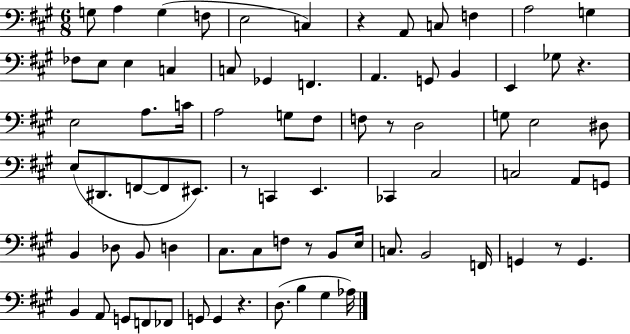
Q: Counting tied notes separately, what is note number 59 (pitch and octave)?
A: G2